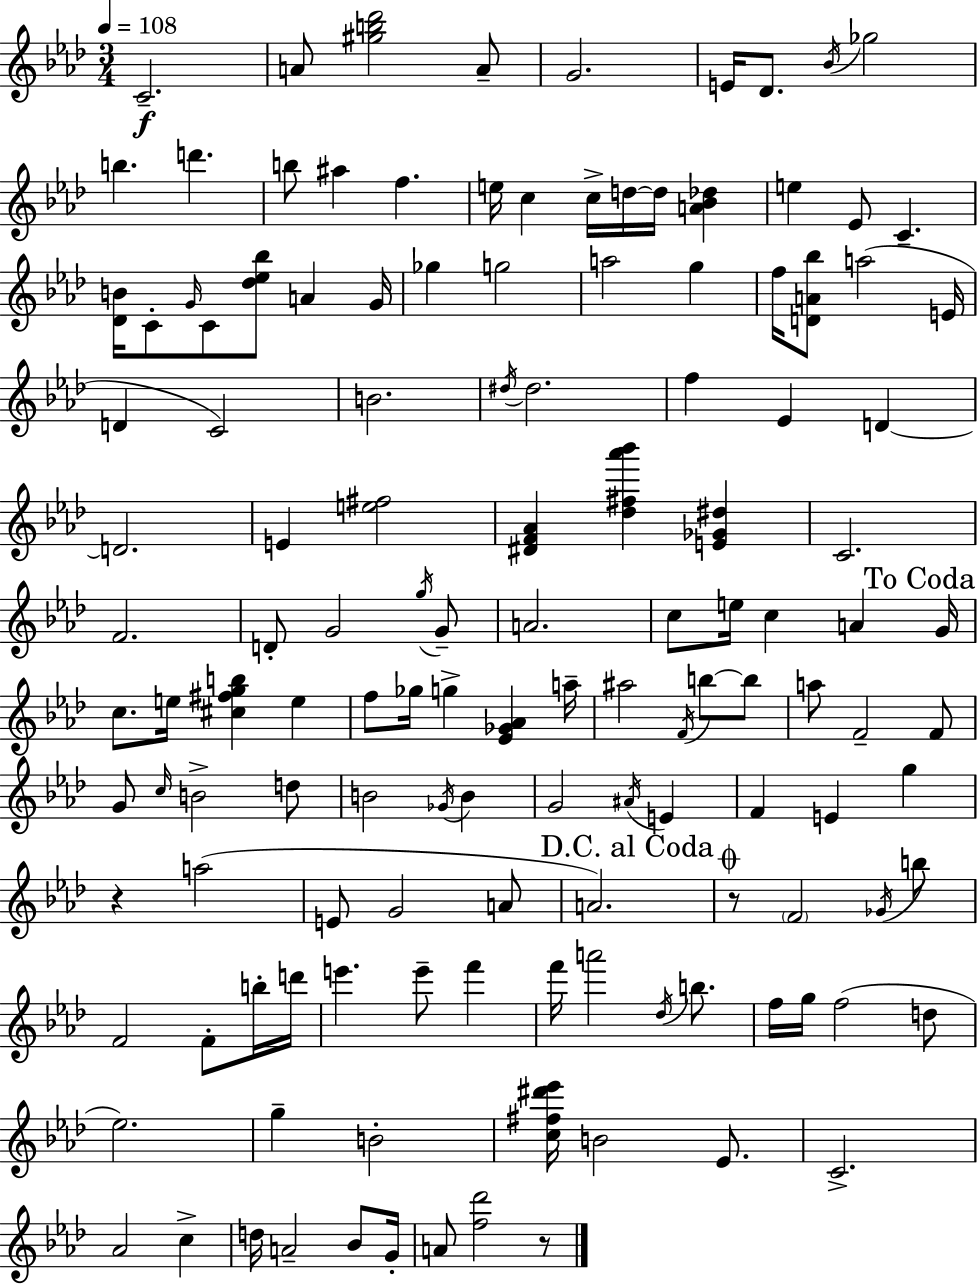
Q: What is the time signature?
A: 3/4